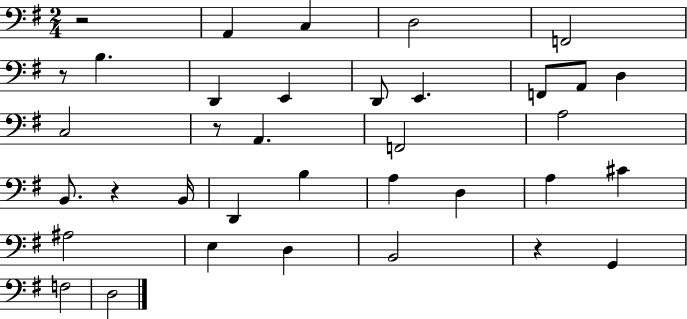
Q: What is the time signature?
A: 2/4